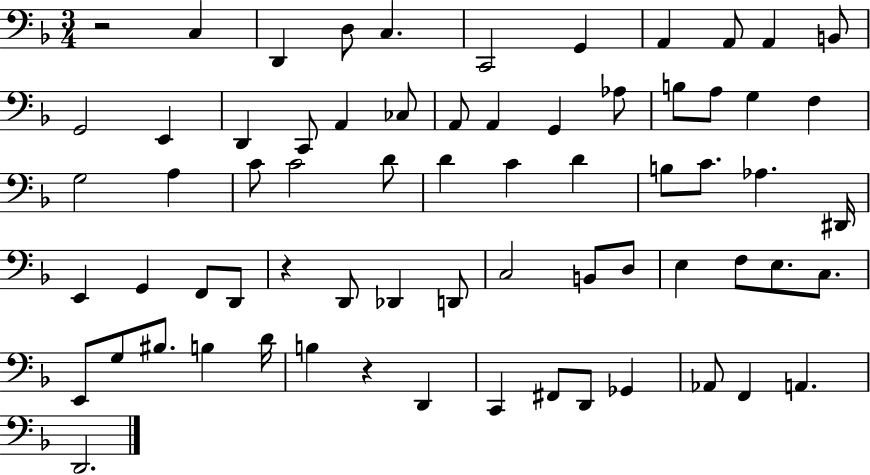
{
  \clef bass
  \numericTimeSignature
  \time 3/4
  \key f \major
  r2 c4 | d,4 d8 c4. | c,2 g,4 | a,4 a,8 a,4 b,8 | \break g,2 e,4 | d,4 c,8 a,4 ces8 | a,8 a,4 g,4 aes8 | b8 a8 g4 f4 | \break g2 a4 | c'8 c'2 d'8 | d'4 c'4 d'4 | b8 c'8. aes4. dis,16 | \break e,4 g,4 f,8 d,8 | r4 d,8 des,4 d,8 | c2 b,8 d8 | e4 f8 e8. c8. | \break e,8 g8 bis8. b4 d'16 | b4 r4 d,4 | c,4 fis,8 d,8 ges,4 | aes,8 f,4 a,4. | \break d,2. | \bar "|."
}